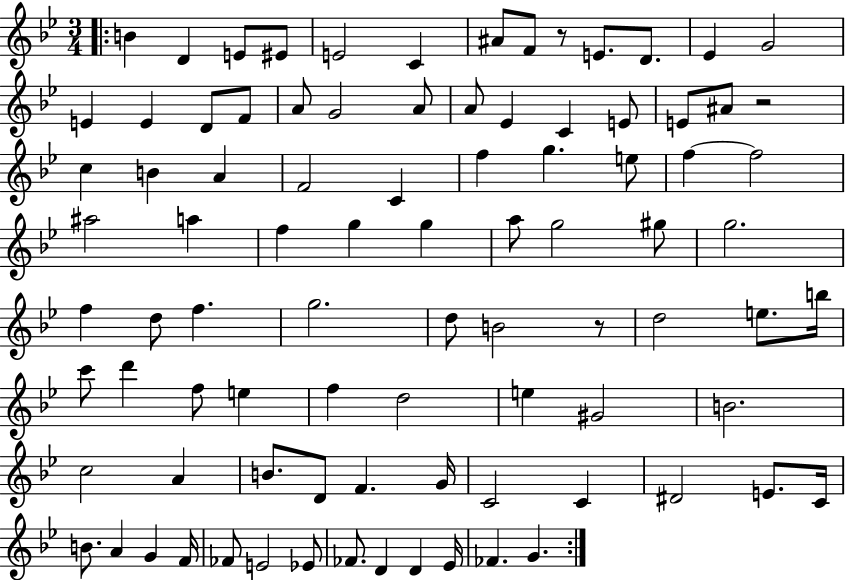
X:1
T:
M:3/4
L:1/8
K:Bb
|: =B2 D2 =E ^E | =E4 C2 | ^A F z =E3/2 D3/2 | E2 G4 |
=E2 =E2 D F | A G4 A | A E2 C2 =E | =E ^A z4 |
c2 =B2 A2 | F4 C2 | f2 g3 =e | f2- f4 |
^a4 =a2 | f2 g2 g2 | a g4 ^g | g6 |
f2 d f3 | g6 | d =B4 z | d4 =e3/2 =b/2 |
c' d'2 f =e2 | f2 d4 | =e2 ^G4 | =B6 |
c4 A2 | =B3/2 D F3 G/2 | C4 C2 | ^D4 =E3/2 C/2 |
=B3/2 A2 G2 F/2 | _F =E4 _E | _F3/2 D2 D2 E/2 | _F3 G3 :|